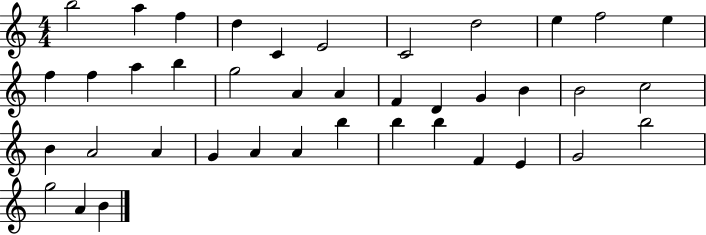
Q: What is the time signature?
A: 4/4